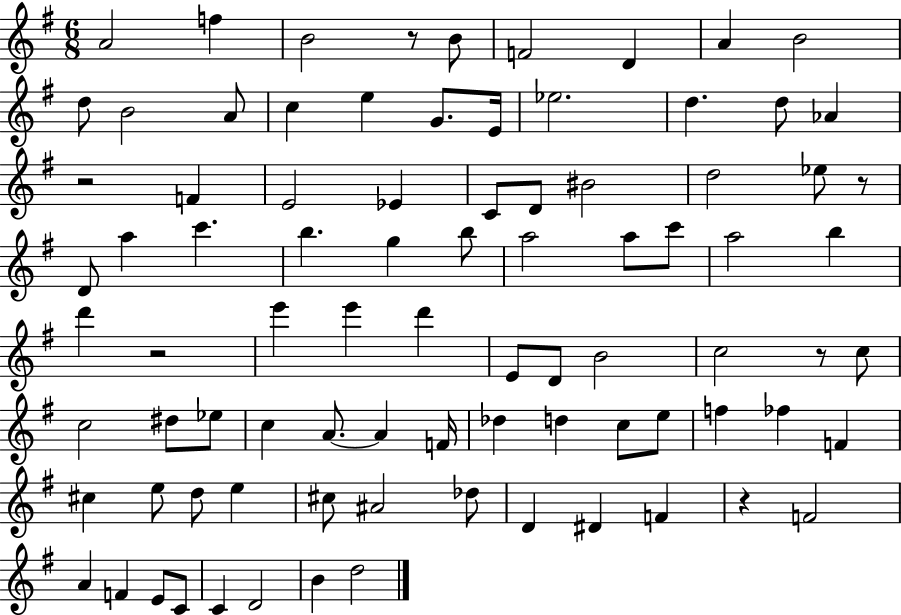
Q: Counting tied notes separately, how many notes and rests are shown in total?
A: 86